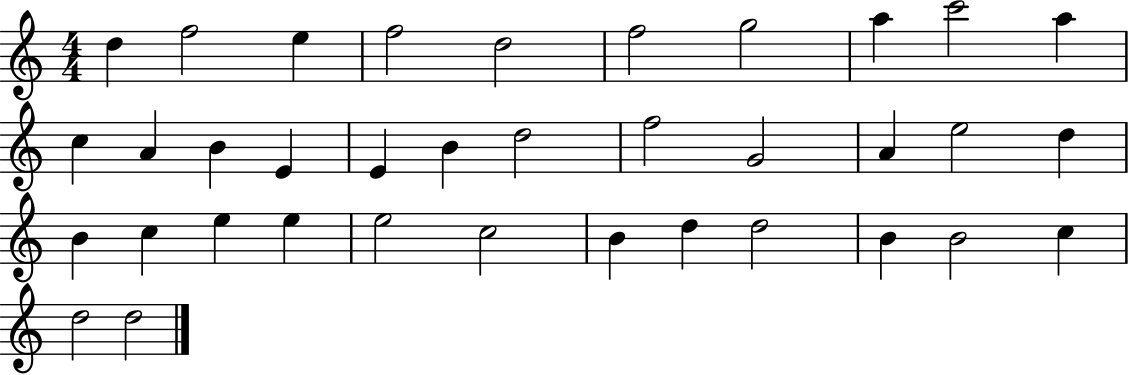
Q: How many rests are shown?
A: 0